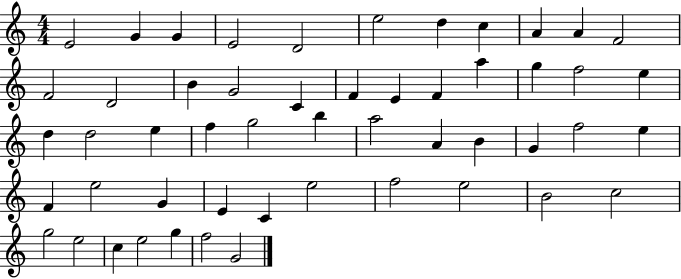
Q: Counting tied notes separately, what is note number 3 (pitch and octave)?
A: G4